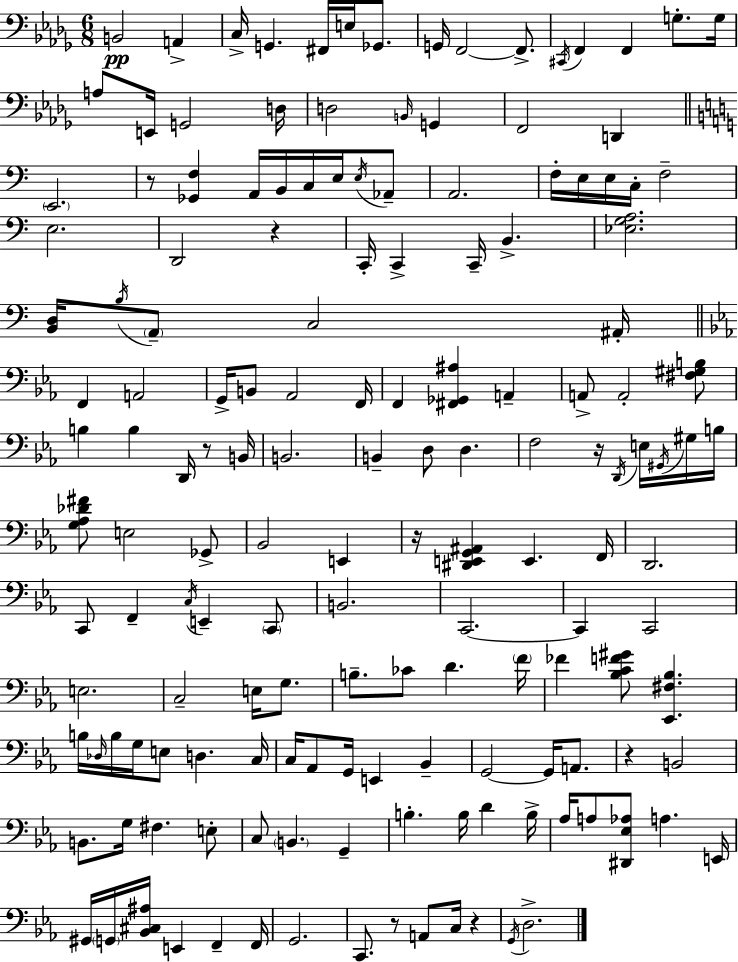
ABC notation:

X:1
T:
M:6/8
L:1/8
K:Bbm clef=bass
!pp!=B,,4 !accent!=A,,2 | !accent!C,/2 =G,,3 ^F,,/2 =E,/2 _G,,3/2 | =G,,/2 F,,4- !accent!F,,3/2 | {/^C,,/2} F,,2 F,,2 .=G,3/2 =G,/2 |
=A, =E,,/2 =G,,4 =D,/2 | =D,4 {=B,,/2} =G,,2 | F,,4 =D,,2 ||
K:C clef=bass
E,,6 | z [_G,,F,]2 A,,/2 B,,/2 C,/2 E,/2 {/E,/2} !tenuto!_A,, | A,,6 | .F,/2 E,/2 E,/2 .C,/2 !tenuto!F,4 |
E,6 | D,,4 z2 | .C,,/2 !accent!C,,2 !tenuto!C,,/2 !accent!B,,3 | [_E,G,A,]6 |
[B,,D,]/2 {/B,/2} !tenuto!A,, C,4 .^A,,/2 ||
K:Cm clef=bass
F,,2 =A,,4 | !accent!G,,/2 =B,, A,,4 F,,/2 | F,,2 [^F,,_G,,^A,]2 !tenuto!=A,,2 | !accent!=A,, .=A,,4 [^F,^G,=B,] |
=B,2 =B,2 D,,/2 z =B,,/2 | =B,,6 | !tenuto!=B,,2 D, D,3 | F,4 z/2 {/D,,/2} =E,/2 {/^G,,/2} ^G,/2 =B,/2 |
[G,A,_D^F] =E,4 !accent!_G,, | B,,4 =E,,2 | z/2 [^D,,=E,,G,,^A,,]2 =E,,3 F,,/2 | D,,6 |
C,, !tenuto!F,,2 {/C,/2} !tenuto!=E,,2 C,, | =B,,6 | C,,6- | C,,2 C,,4 |
=E,6 | !tenuto!C,4 =E,/2 G,3/2 | !tenuto!=B,3/2 _C D3 F/2 | _F2 [B,C=F^G] [E,,^F,B,]3 |
=B,/2 {_D,/2} =B,/2 G,/2 =E, =D,3 C,/2 | C,/2 A,, G,,/2 =E,,2 !tenuto!B,,2 | G,,4- G,,/2 =A,,3/2 | z2 =B,,4 |
=B,,3/2 G,/2 ^F,3 .=E, | C, =B,,3 !tenuto!G,,2 | .=B,3 =B,/2 D2 !accent!=B,/2 | A,/2 =A, [^D,,E,_A,] =A,3 =E,,/2 |
^G,,/2 =G,,/2 [B,,^C,^A,]/2 =E,,2 !tenuto!F,,2 F,,/2 | G,,6 | C,,3/2 z =A,, C,/2 z2 | {/G,,/2} !accent!D,6 |]